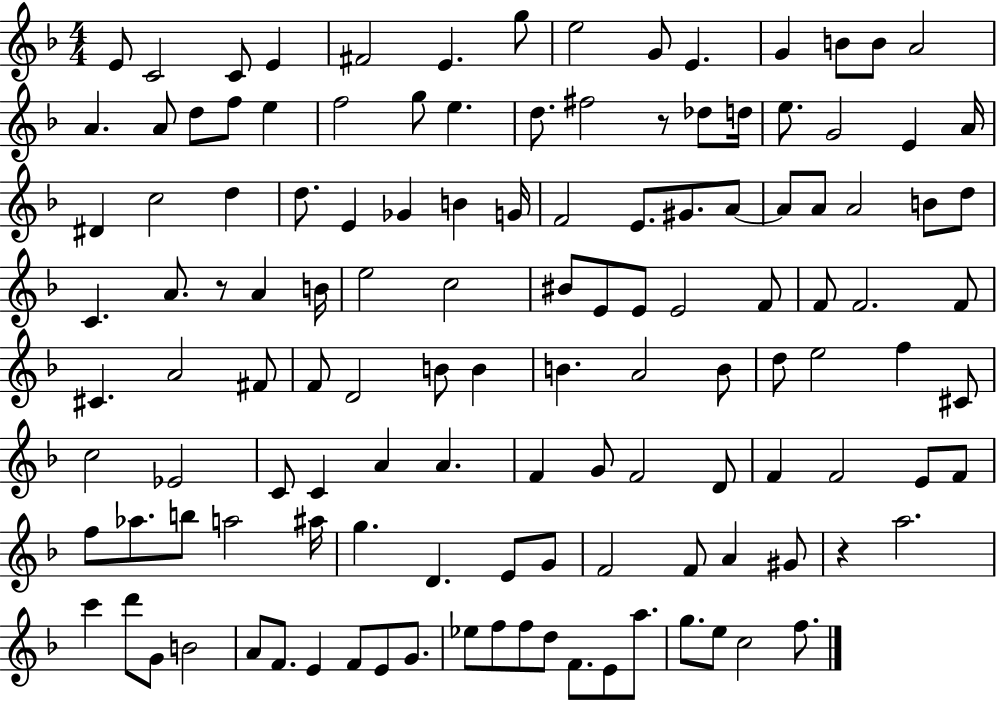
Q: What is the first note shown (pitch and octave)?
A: E4